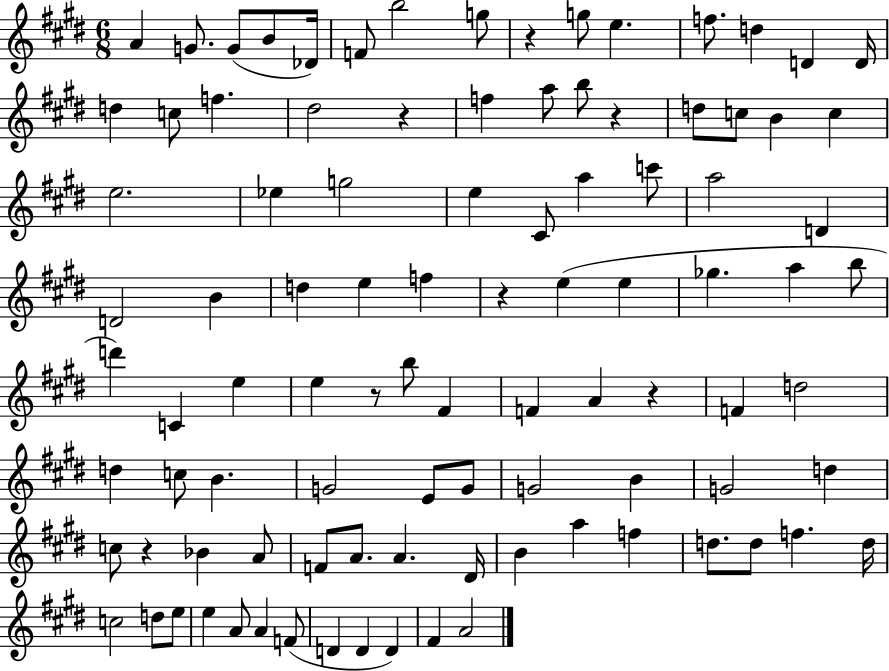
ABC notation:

X:1
T:
M:6/8
L:1/8
K:E
A2 =G3/2 (=G B _D/2) | =F b4 =g | z2 =g e3 | =f3/2 =d2 =D2 =D/2 |
=d2 =c =f3 | d4 z2 | =f2 a b z2 | =d =c B2 =c2 |
e6 | _e2 =g4 | e2 C a2 =c' | a4 =D2 |
=D4 B2 | =d2 e2 =f2 | z2 (e2 e2 | _g3 a2 b |
=d'2) =C2 e2 | e2 z b F2 | =F2 A2 z2 | =F2 =d4 |
=d2 =c B3 | =G4 E =G | =G4 B2 | =G4 =d2 |
=c z2 _B2 A | =F A3/2 A3 D/2 | B2 a2 =f2 | =d3/2 =d =f3 =d/2 |
=c4 =d e | e2 A A2 (=F | =D2 =D2 =D2) | F2 A4 |]